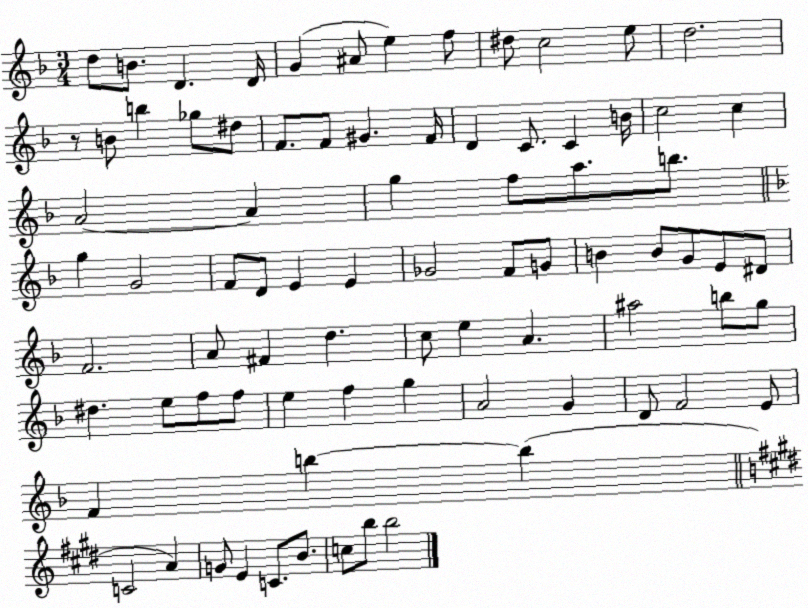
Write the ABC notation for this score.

X:1
T:
M:3/4
L:1/8
K:F
d =B3/2 D3 D/2 | (G2 ^A e2) f | ^d c4 e | d6 |
z =B =b2 _g ^d | F3/2 F ^G3 F/2 | D2 C3/2 C2 =B/2 | c4 c2 |
A4- A2 | g2 f a3/2 =b3/2 ||
K:F
g2 G4 | F D E2 E2 | _G4 F =G | =B2 =B G E ^D |
F6 | A ^F2 d3 | c e2 A3 | ^a4 =b g |
^d3 e f f | e2 f2 g2 | A4 G2 | D F4 E |
F2 =b2- (=b2 ||
K:E
=C4 A2) | =G E2 =C3/2 B3/2 | =c b b4 |]